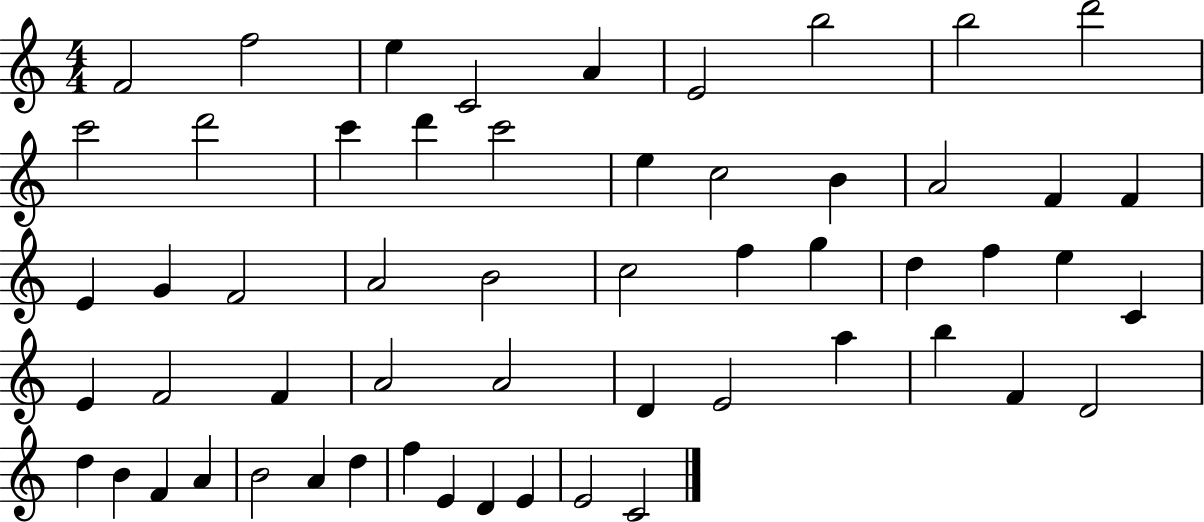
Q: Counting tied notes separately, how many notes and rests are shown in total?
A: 56